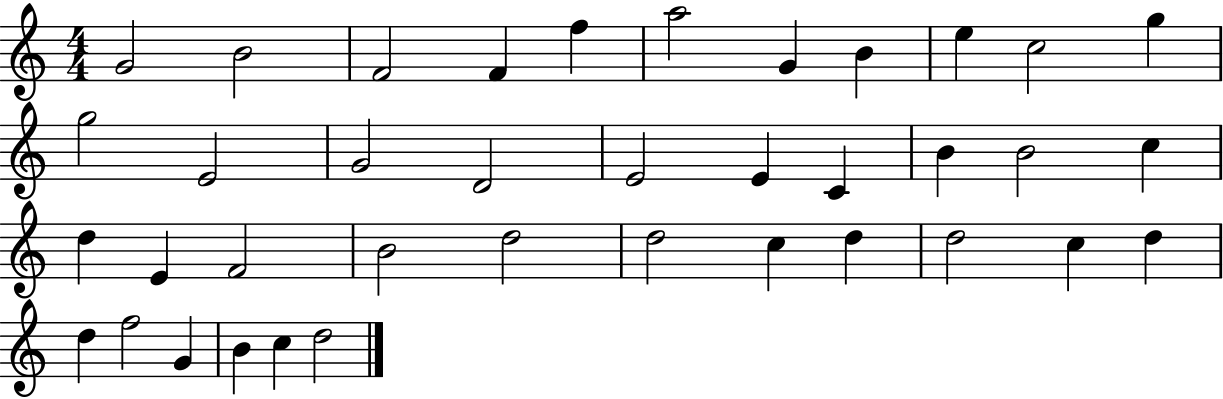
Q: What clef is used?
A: treble